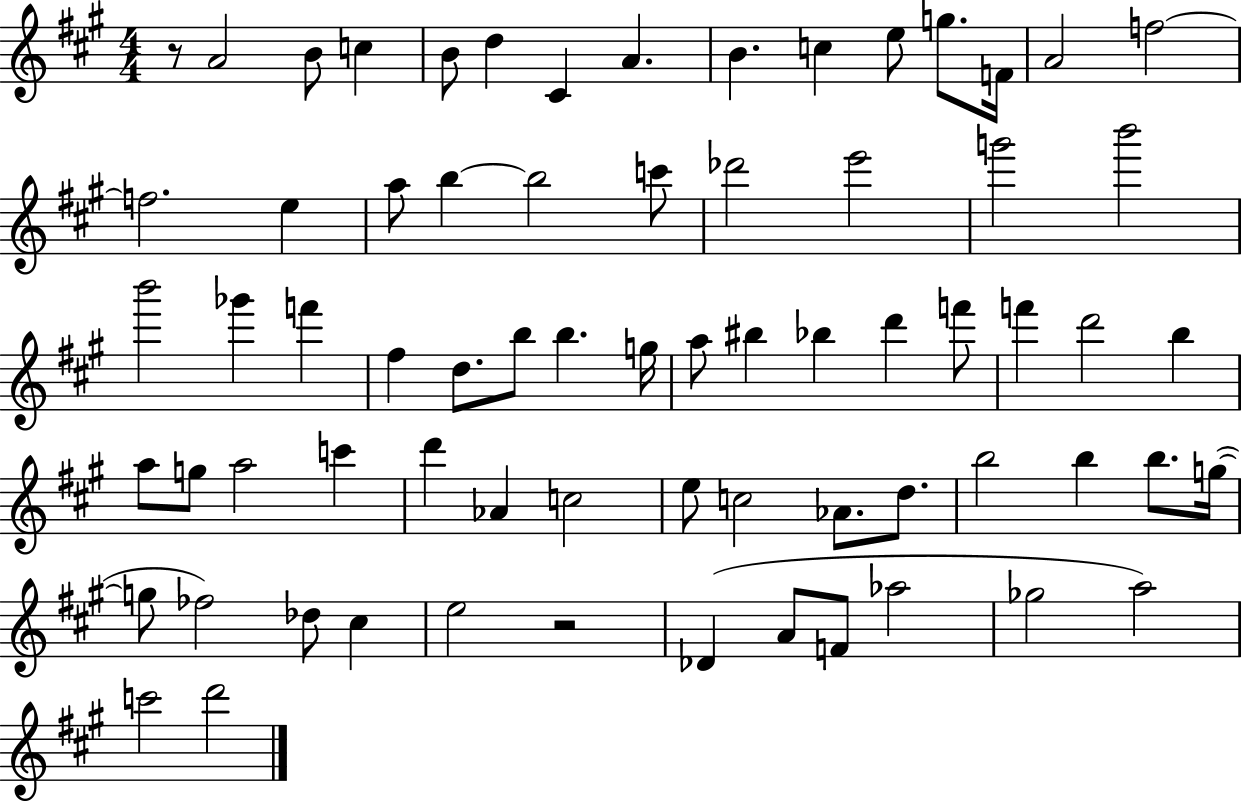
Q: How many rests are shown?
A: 2